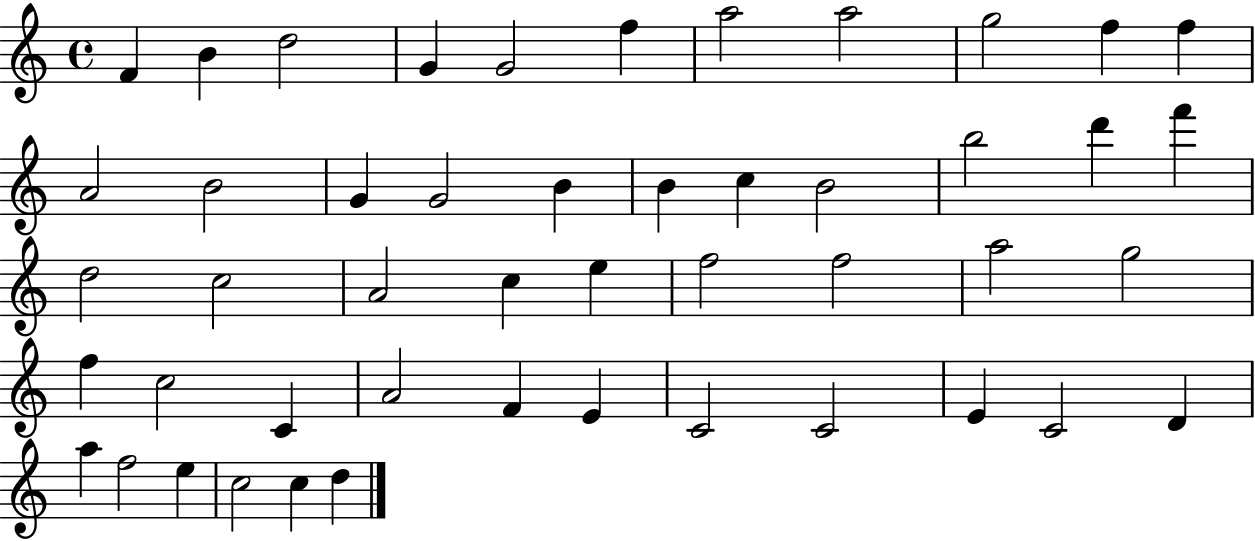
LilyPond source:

{
  \clef treble
  \time 4/4
  \defaultTimeSignature
  \key c \major
  f'4 b'4 d''2 | g'4 g'2 f''4 | a''2 a''2 | g''2 f''4 f''4 | \break a'2 b'2 | g'4 g'2 b'4 | b'4 c''4 b'2 | b''2 d'''4 f'''4 | \break d''2 c''2 | a'2 c''4 e''4 | f''2 f''2 | a''2 g''2 | \break f''4 c''2 c'4 | a'2 f'4 e'4 | c'2 c'2 | e'4 c'2 d'4 | \break a''4 f''2 e''4 | c''2 c''4 d''4 | \bar "|."
}